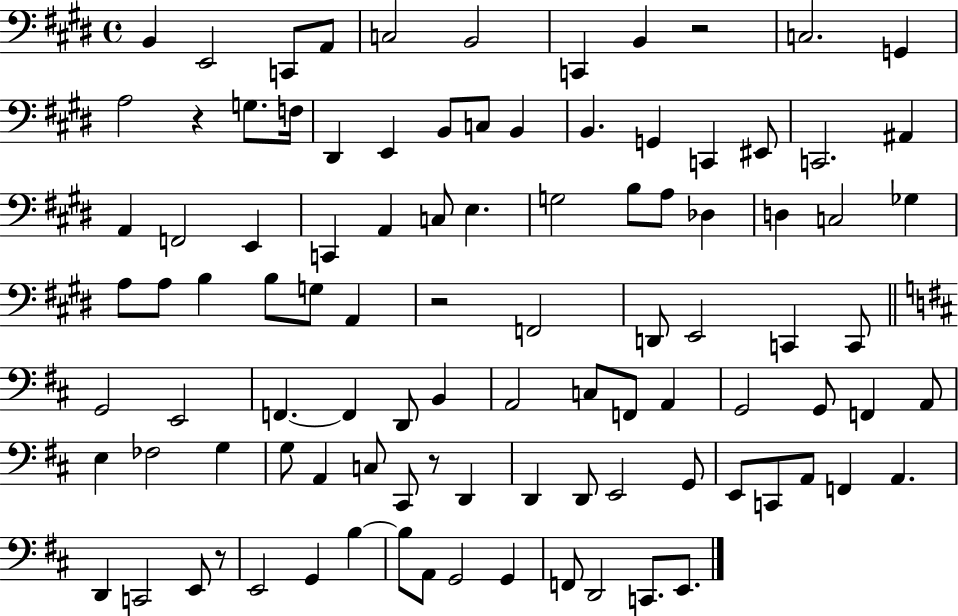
{
  \clef bass
  \time 4/4
  \defaultTimeSignature
  \key e \major
  b,4 e,2 c,8 a,8 | c2 b,2 | c,4 b,4 r2 | c2. g,4 | \break a2 r4 g8. f16 | dis,4 e,4 b,8 c8 b,4 | b,4. g,4 c,4 eis,8 | c,2. ais,4 | \break a,4 f,2 e,4 | c,4 a,4 c8 e4. | g2 b8 a8 des4 | d4 c2 ges4 | \break a8 a8 b4 b8 g8 a,4 | r2 f,2 | d,8 e,2 c,4 c,8 | \bar "||" \break \key b \minor g,2 e,2 | f,4.~ f,4 d,8 b,4 | a,2 c8 f,8 a,4 | g,2 g,8 f,4 a,8 | \break e4 fes2 g4 | g8 a,4 c8 cis,8 r8 d,4 | d,4 d,8 e,2 g,8 | e,8 c,8 a,8 f,4 a,4. | \break d,4 c,2 e,8 r8 | e,2 g,4 b4~ | b8 a,8 g,2 g,4 | f,8 d,2 c,8. e,8. | \break \bar "|."
}